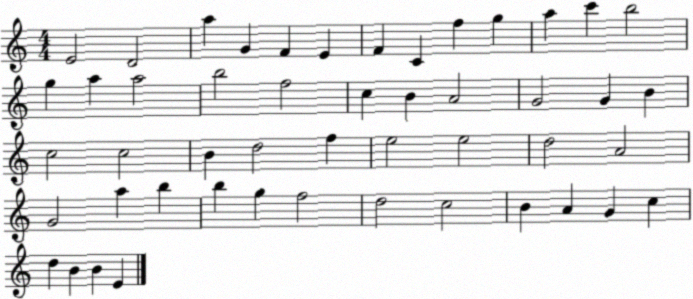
X:1
T:
M:4/4
L:1/8
K:C
E4 D4 | a2 G2 F2 E2 | F2 C2 f2 g2 | a2 c'2 b4 |
g2 a2 a4 | b4 f4 | c2 B2 A4 | G4 G2 B2 |
c4 c4 | B2 d4 f2 | e4 e4 | d4 A4 |
G4 a2 b2 | b2 g2 f4 | d4 c4 | B2 A2 G2 c2 |
d2 B2 B2 E2 |]